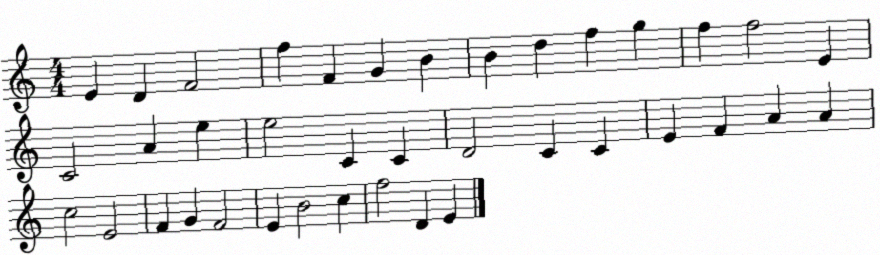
X:1
T:
M:4/4
L:1/8
K:C
E2 D2 F4 | f2 F2 G2 B2 | B2 d2 f2 g2 | f2 f4 E2 |
C4 A2 e2 | e4 C2 C2 | D4 C2 C2 | E2 F2 A2 A2 |
c4 E4 | F2 G2 F4 | E2 B4 c2 | f4 D2 E2 |]